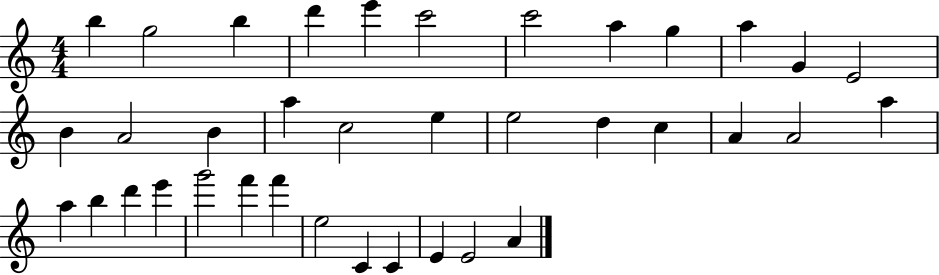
{
  \clef treble
  \numericTimeSignature
  \time 4/4
  \key c \major
  b''4 g''2 b''4 | d'''4 e'''4 c'''2 | c'''2 a''4 g''4 | a''4 g'4 e'2 | \break b'4 a'2 b'4 | a''4 c''2 e''4 | e''2 d''4 c''4 | a'4 a'2 a''4 | \break a''4 b''4 d'''4 e'''4 | g'''2 f'''4 f'''4 | e''2 c'4 c'4 | e'4 e'2 a'4 | \break \bar "|."
}